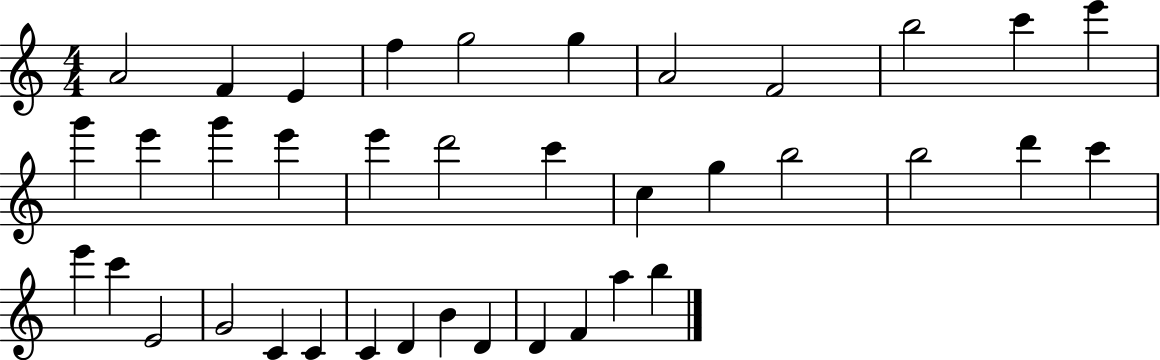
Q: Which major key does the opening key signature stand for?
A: C major